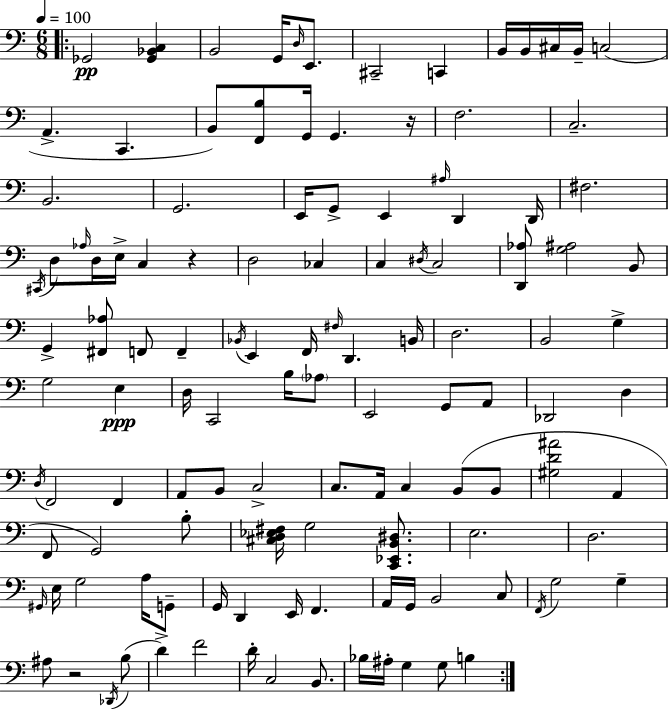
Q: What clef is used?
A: bass